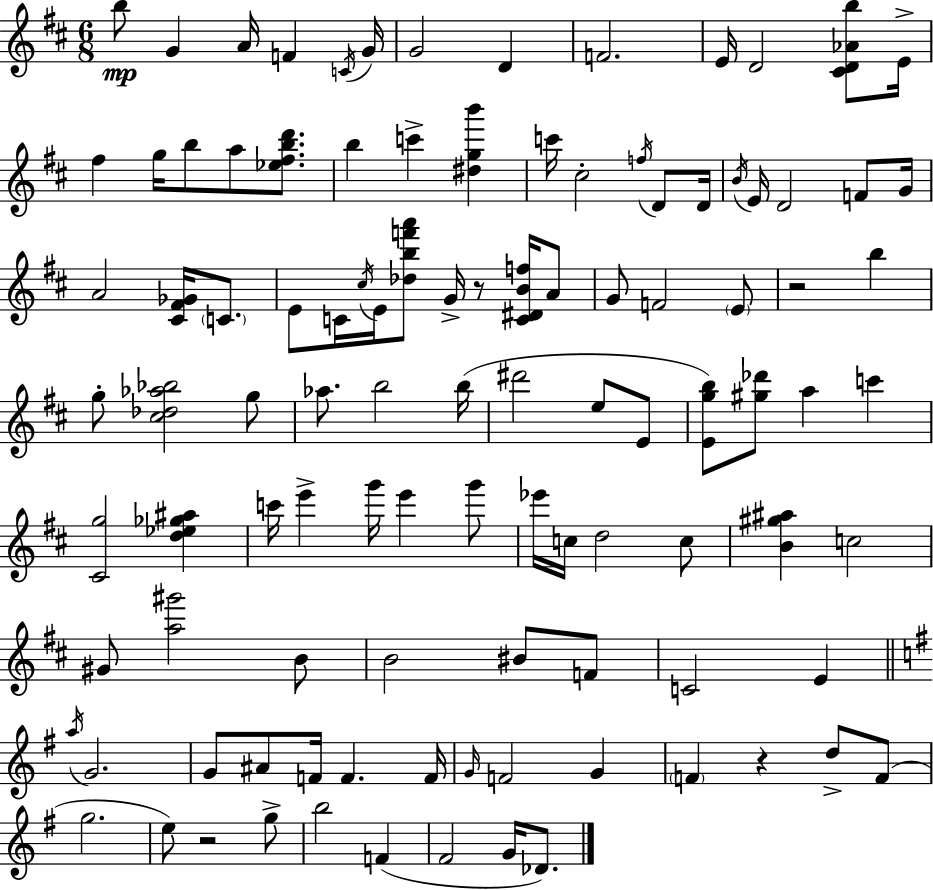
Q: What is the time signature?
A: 6/8